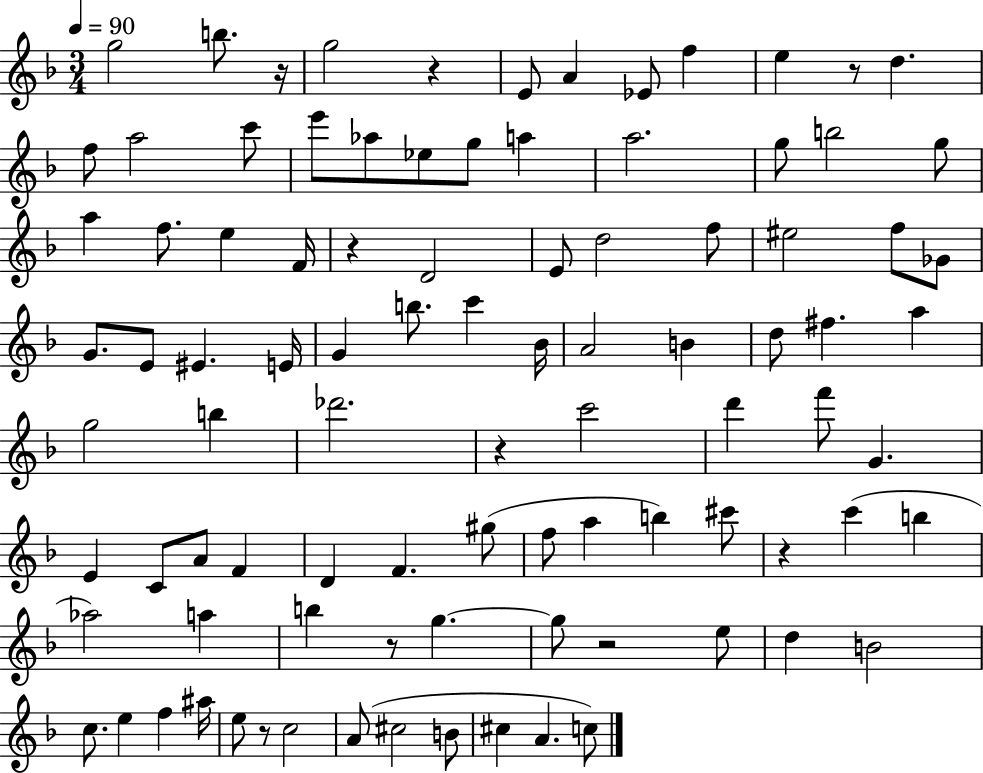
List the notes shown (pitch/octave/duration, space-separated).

G5/h B5/e. R/s G5/h R/q E4/e A4/q Eb4/e F5/q E5/q R/e D5/q. F5/e A5/h C6/e E6/e Ab5/e Eb5/e G5/e A5/q A5/h. G5/e B5/h G5/e A5/q F5/e. E5/q F4/s R/q D4/h E4/e D5/h F5/e E#5/h F5/e Gb4/e G4/e. E4/e E#4/q. E4/s G4/q B5/e. C6/q Bb4/s A4/h B4/q D5/e F#5/q. A5/q G5/h B5/q Db6/h. R/q C6/h D6/q F6/e G4/q. E4/q C4/e A4/e F4/q D4/q F4/q. G#5/e F5/e A5/q B5/q C#6/e R/q C6/q B5/q Ab5/h A5/q B5/q R/e G5/q. G5/e R/h E5/e D5/q B4/h C5/e. E5/q F5/q A#5/s E5/e R/e C5/h A4/e C#5/h B4/e C#5/q A4/q. C5/e